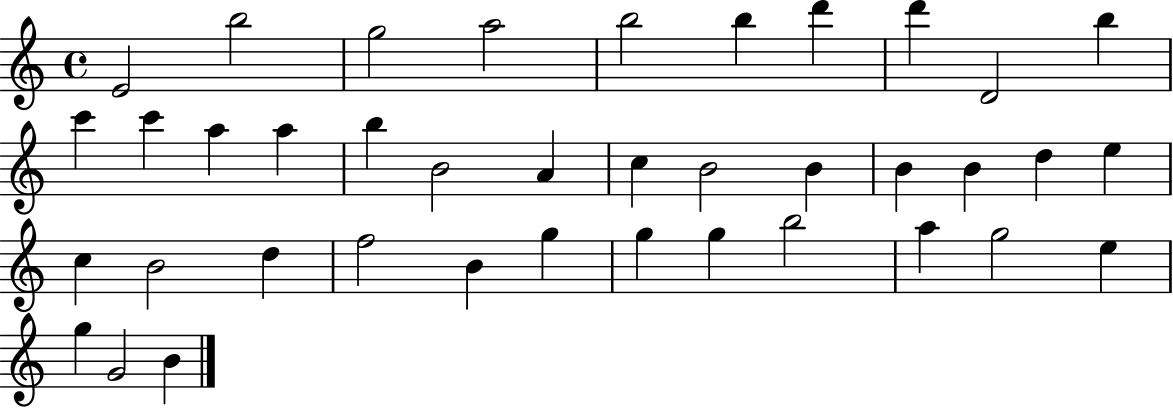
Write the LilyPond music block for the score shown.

{
  \clef treble
  \time 4/4
  \defaultTimeSignature
  \key c \major
  e'2 b''2 | g''2 a''2 | b''2 b''4 d'''4 | d'''4 d'2 b''4 | \break c'''4 c'''4 a''4 a''4 | b''4 b'2 a'4 | c''4 b'2 b'4 | b'4 b'4 d''4 e''4 | \break c''4 b'2 d''4 | f''2 b'4 g''4 | g''4 g''4 b''2 | a''4 g''2 e''4 | \break g''4 g'2 b'4 | \bar "|."
}